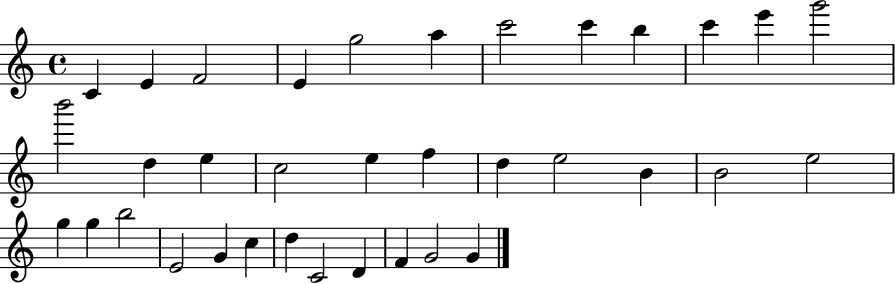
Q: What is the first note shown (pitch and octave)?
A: C4